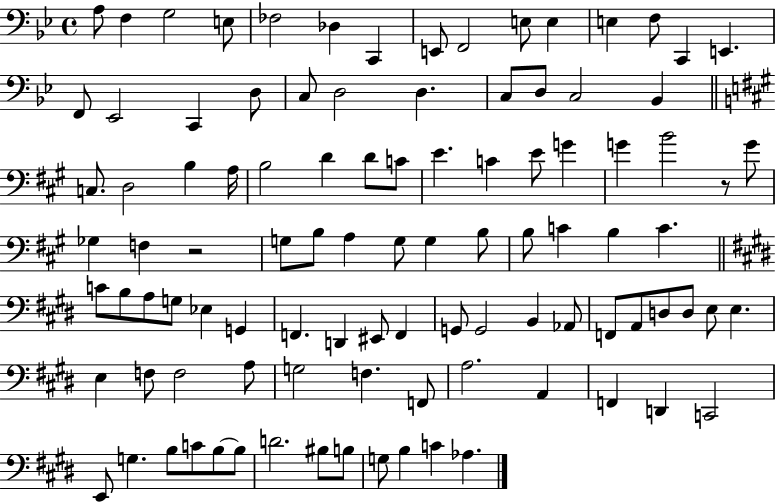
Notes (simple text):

A3/e F3/q G3/h E3/e Fb3/h Db3/q C2/q E2/e F2/h E3/e E3/q E3/q F3/e C2/q E2/q. F2/e Eb2/h C2/q D3/e C3/e D3/h D3/q. C3/e D3/e C3/h Bb2/q C3/e. D3/h B3/q A3/s B3/h D4/q D4/e C4/e E4/q. C4/q E4/e G4/q G4/q B4/h R/e G4/e Gb3/q F3/q R/h G3/e B3/e A3/q G3/e G3/q B3/e B3/e C4/q B3/q C4/q. C4/e B3/e A3/e G3/e Eb3/q G2/q F2/q. D2/q E#2/e F2/q G2/e G2/h B2/q Ab2/e F2/e A2/e D3/e D3/e E3/e E3/q. E3/q F3/e F3/h A3/e G3/h F3/q. F2/e A3/h. A2/q F2/q D2/q C2/h E2/e G3/q. B3/e C4/e B3/e B3/e D4/h. B#3/e B3/e G3/e B3/q C4/q Ab3/q.